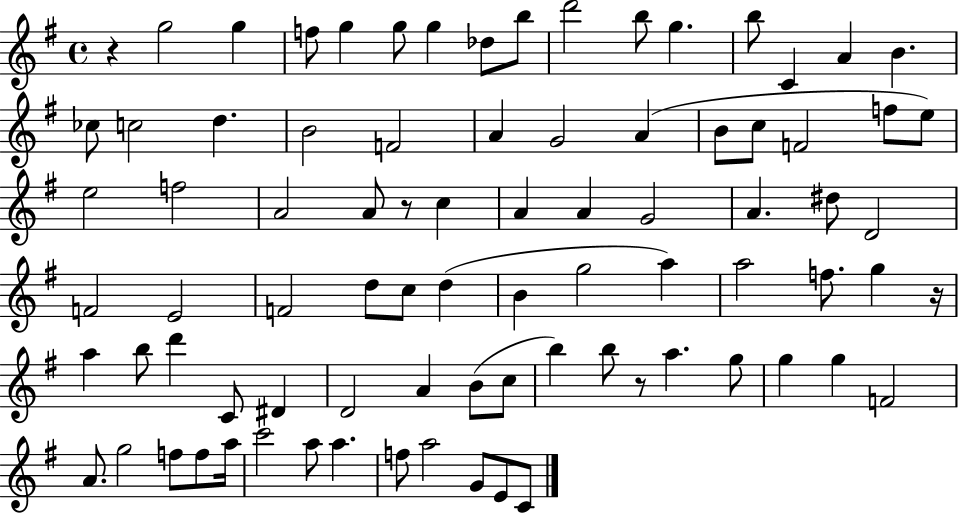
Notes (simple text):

R/q G5/h G5/q F5/e G5/q G5/e G5/q Db5/e B5/e D6/h B5/e G5/q. B5/e C4/q A4/q B4/q. Cb5/e C5/h D5/q. B4/h F4/h A4/q G4/h A4/q B4/e C5/e F4/h F5/e E5/e E5/h F5/h A4/h A4/e R/e C5/q A4/q A4/q G4/h A4/q. D#5/e D4/h F4/h E4/h F4/h D5/e C5/e D5/q B4/q G5/h A5/q A5/h F5/e. G5/q R/s A5/q B5/e D6/q C4/e D#4/q D4/h A4/q B4/e C5/e B5/q B5/e R/e A5/q. G5/e G5/q G5/q F4/h A4/e. G5/h F5/e F5/e A5/s C6/h A5/e A5/q. F5/e A5/h G4/e E4/e C4/e